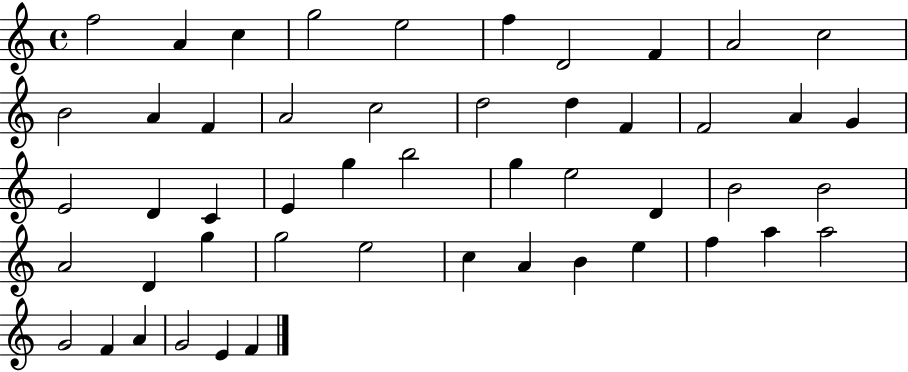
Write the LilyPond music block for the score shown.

{
  \clef treble
  \time 4/4
  \defaultTimeSignature
  \key c \major
  f''2 a'4 c''4 | g''2 e''2 | f''4 d'2 f'4 | a'2 c''2 | \break b'2 a'4 f'4 | a'2 c''2 | d''2 d''4 f'4 | f'2 a'4 g'4 | \break e'2 d'4 c'4 | e'4 g''4 b''2 | g''4 e''2 d'4 | b'2 b'2 | \break a'2 d'4 g''4 | g''2 e''2 | c''4 a'4 b'4 e''4 | f''4 a''4 a''2 | \break g'2 f'4 a'4 | g'2 e'4 f'4 | \bar "|."
}